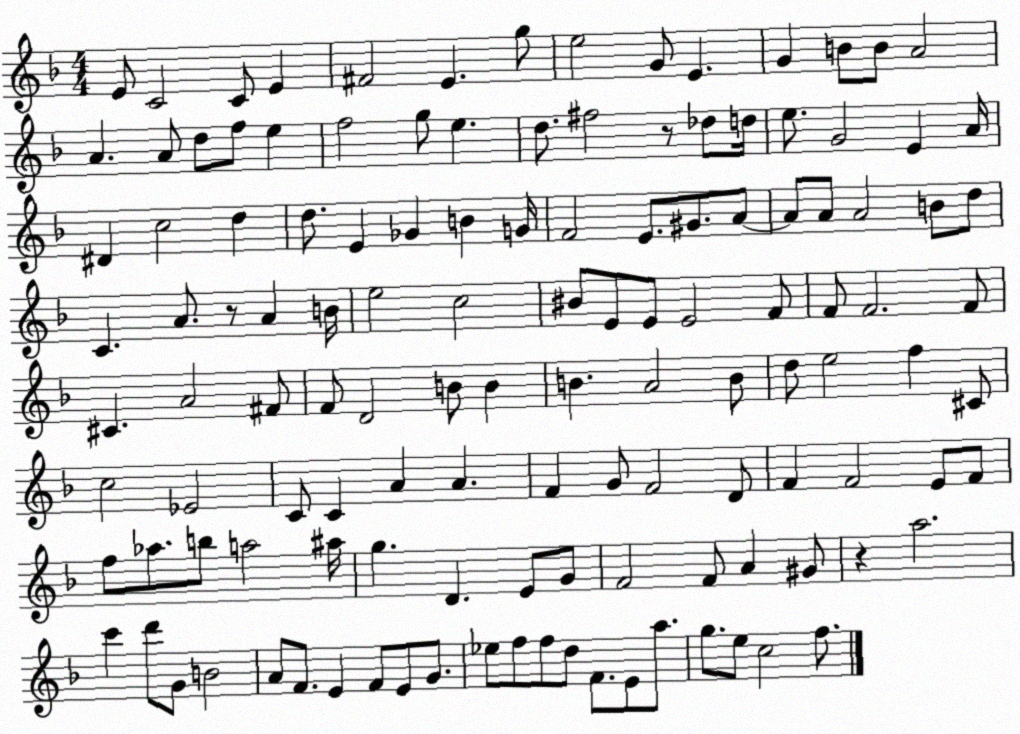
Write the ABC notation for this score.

X:1
T:
M:4/4
L:1/8
K:F
E C4 C E2 | ^F4 E3 g | e4 G E3 | G2 =B =B A4 |
A3 A d f e2 | f4 g e3 | d3/2 ^f4 z _d =d/2 | e3/2 G4 E2 A/2 |
^D2 c4 =d2 | d3/2 E2 _G2 =B2 =G/2 | F4 E3/2 ^G3/2 A- | A A A4 =B d |
C3 A3/2 z A2 =B/2 | e4 c4 | ^B E E E4 F | F F6 F |
^C3 A4 ^F | F D4 =B =B2 | =B3 A4 =B | d e4 f2 ^C |
c4 _E4 | C C2 A2 A3 | F2 G F4 D | F2 F4 E F |
f _a3/2 =b =a4 ^a/2 | g3 D3 E G | F4 F A2 ^G | z2 a6 |
c'2 d' G =B4 | A F3/2 E2 F E G3/2 | _e f f d F3/2 =E a3/2 | g3/2 e c4 f3/2 |]